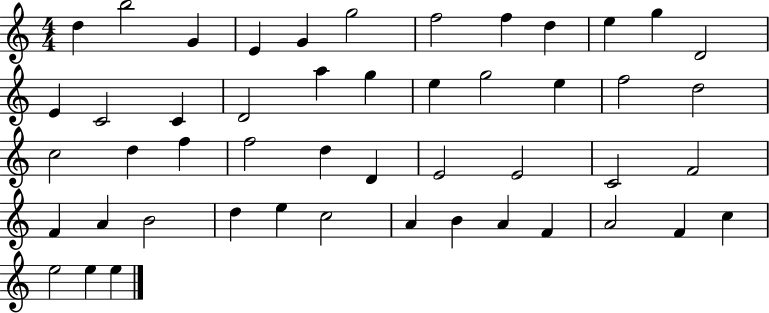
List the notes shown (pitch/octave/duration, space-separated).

D5/q B5/h G4/q E4/q G4/q G5/h F5/h F5/q D5/q E5/q G5/q D4/h E4/q C4/h C4/q D4/h A5/q G5/q E5/q G5/h E5/q F5/h D5/h C5/h D5/q F5/q F5/h D5/q D4/q E4/h E4/h C4/h F4/h F4/q A4/q B4/h D5/q E5/q C5/h A4/q B4/q A4/q F4/q A4/h F4/q C5/q E5/h E5/q E5/q